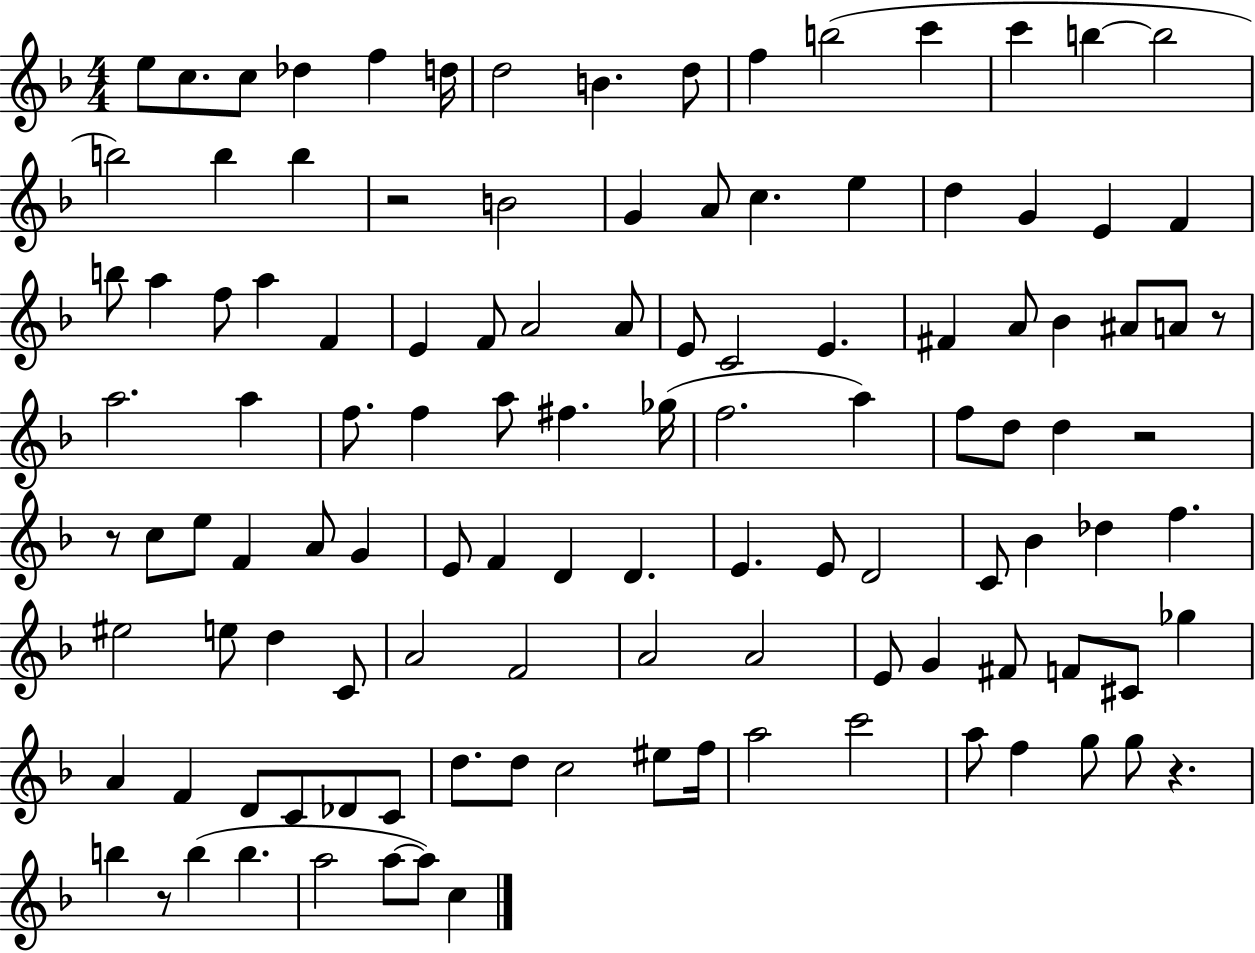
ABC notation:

X:1
T:
M:4/4
L:1/8
K:F
e c3/2 c _d2 f2 =d/2 | d4 =B3 d | f2 (=b4 c'2 | c'2 =b2- =b4 |
=b4) =b2 =b2 | z4 =B4 | G2 A c3 e2 | d2 G2 E2 F2 |
=b a2 f a2 F2 | E2 F A4 A | E C4 E3 | ^F2 A B2 ^A =A z |
a6 a2 | f3/2 f2 a ^f3 (_g/2 | f6 a2) | f d d2 z4 |
z c e F2 A G2 | E F2 D2 D3 | E3 E D4 | C B2 _d2 f3 |
^e4 =e d2 C | A4 F4 | A4 A4 | E G2 ^F =F ^C _g2 |
A2 F2 D C _D C | d3/2 d c4 ^e f/2 | a4 c'4 | a f2 g g z3 |
=b2 z (=b2 =b3 | a4 a- a) c2 |]